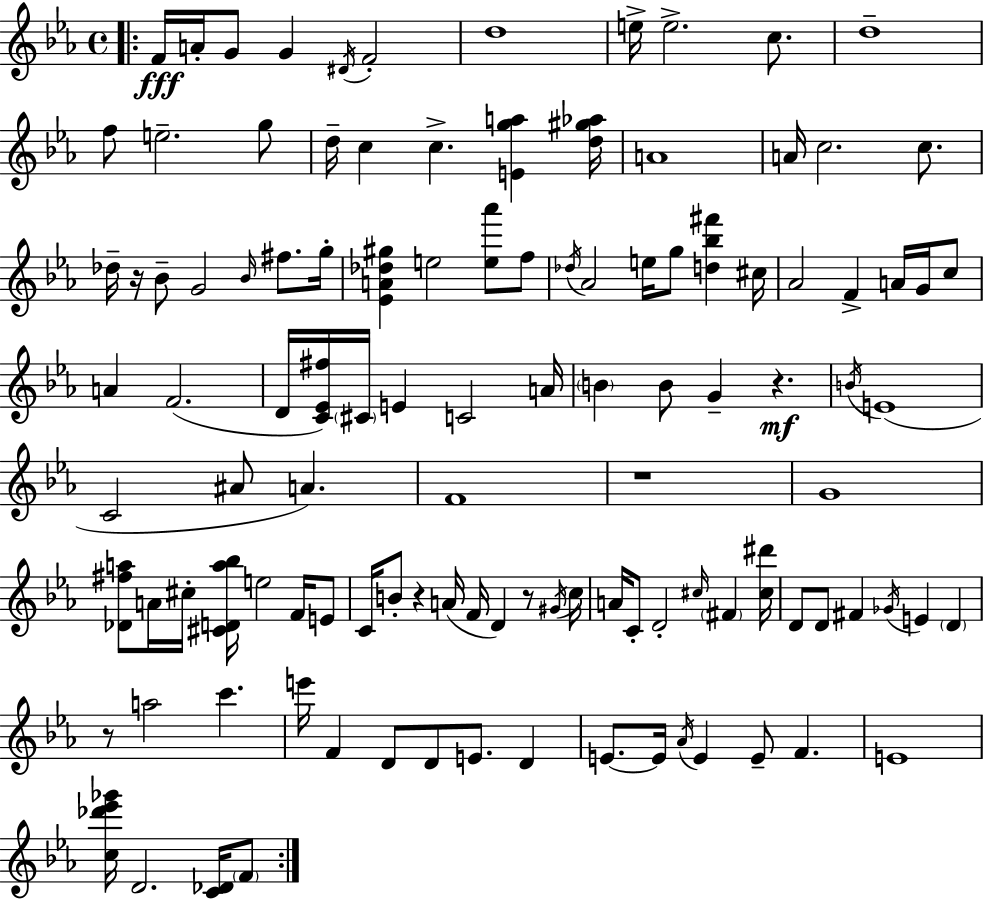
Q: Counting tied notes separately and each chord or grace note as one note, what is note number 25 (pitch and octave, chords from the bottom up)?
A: Bb4